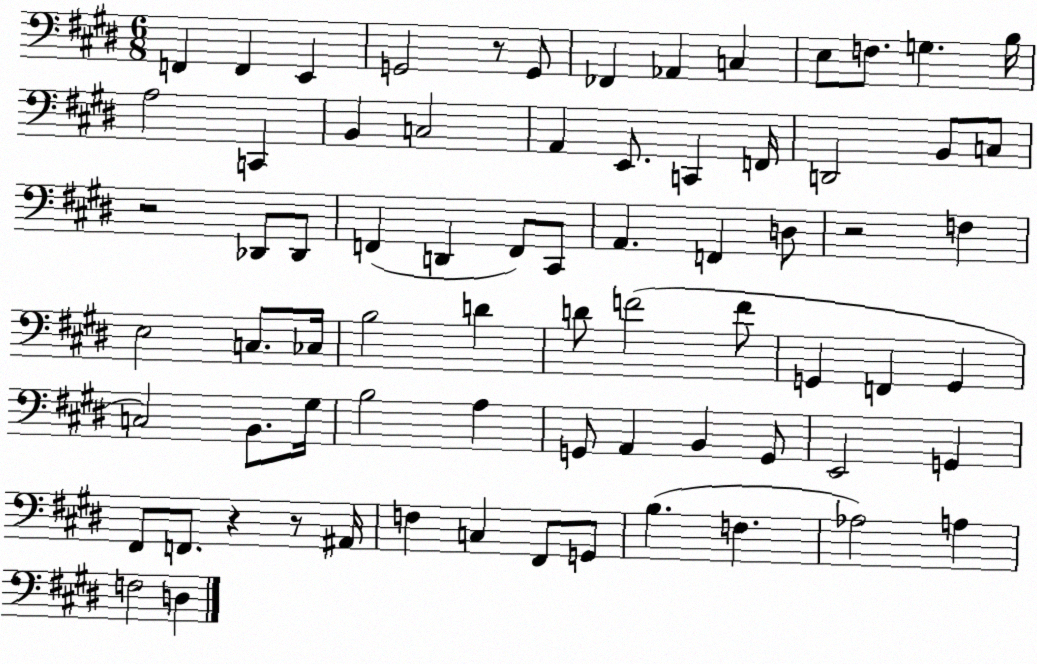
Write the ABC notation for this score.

X:1
T:
M:6/8
L:1/8
K:E clef=bass
=F,,2 =F,,2 E,,2 | =G,,4 z =G,, | _F,,2 _A,,2 =C,2 | E, =F,3/2 =G,3 B,/2 |
A,4 =C,,2 | B,,2 =C,4 | A,,2 E,,3/2 =C,,2 =F,,/2 | =D,,4 B,, =C, |
z4 _D,, _D,, | (=F,,2 =D,,2 =F,,) C,, | A,,3 =F,,2 =D, | z4 =F,2 |
E,4 =C,3/2 _C,/2 | B,4 =D2 | =D (=F4 =F | =G,,2 =F,,2 =G,,2 |
=C,4) B,,3/2 G,/2 | B,4 A,2 | =G,, A,,2 B,,2 =G,, | E,,4 =G,,2 |
F,, =F,,3/2 z2 z ^A,,/2 | =F,2 =C,2 ^F,, =G,, | (B,3 =F,3 | _A,4) =A,2 |
=F,4 =D,2 |]